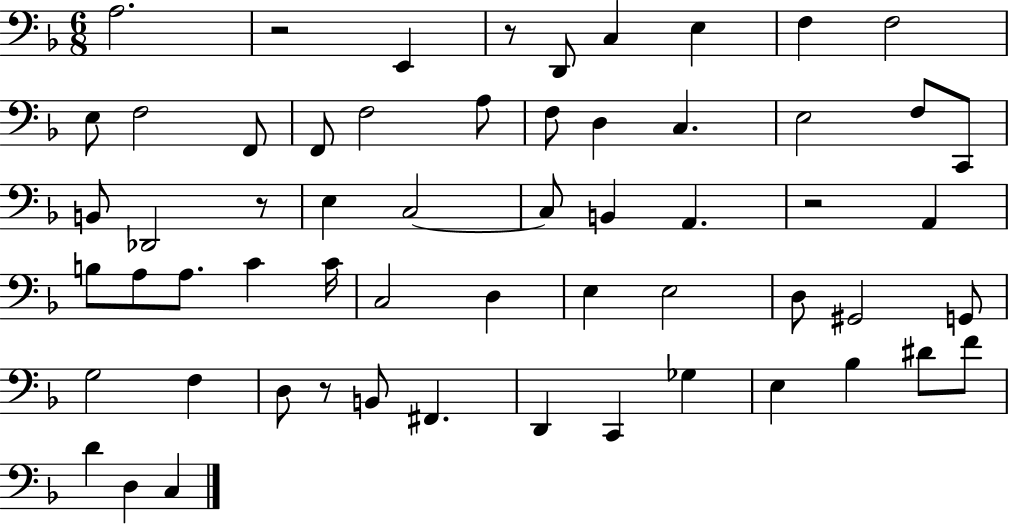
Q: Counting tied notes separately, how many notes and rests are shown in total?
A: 59